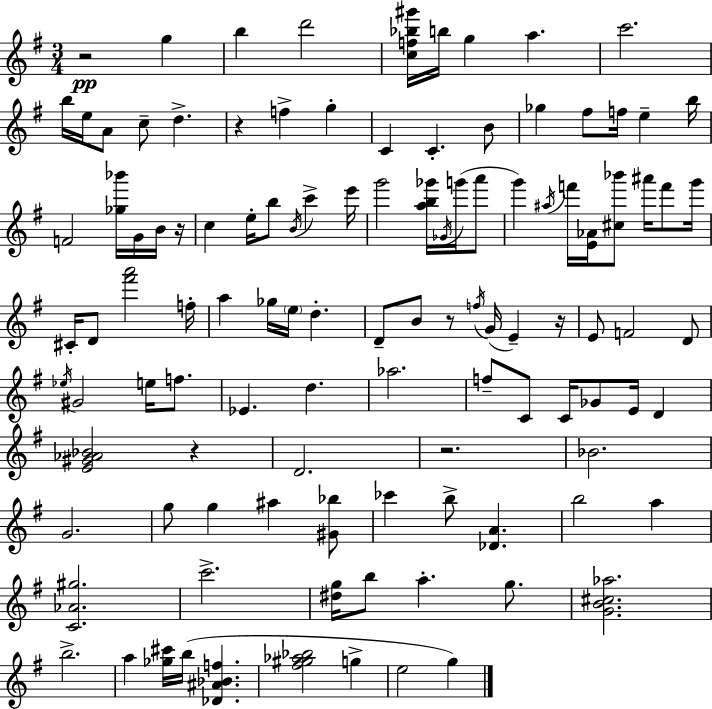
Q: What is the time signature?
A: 3/4